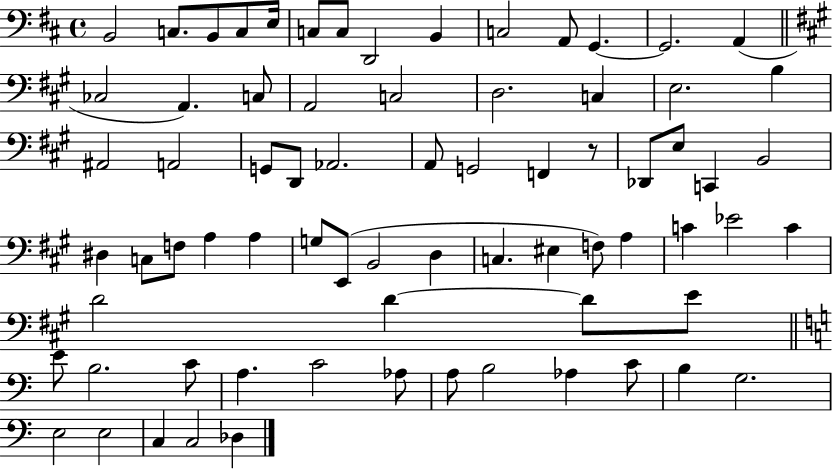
B2/h C3/e. B2/e C3/e E3/s C3/e C3/e D2/h B2/q C3/h A2/e G2/q. G2/h. A2/q Cb3/h A2/q. C3/e A2/h C3/h D3/h. C3/q E3/h. B3/q A#2/h A2/h G2/e D2/e Ab2/h. A2/e G2/h F2/q R/e Db2/e E3/e C2/q B2/h D#3/q C3/e F3/e A3/q A3/q G3/e E2/e B2/h D3/q C3/q. E#3/q F3/e A3/q C4/q Eb4/h C4/q D4/h D4/q D4/e E4/e E4/e B3/h. C4/e A3/q. C4/h Ab3/e A3/e B3/h Ab3/q C4/e B3/q G3/h. E3/h E3/h C3/q C3/h Db3/q